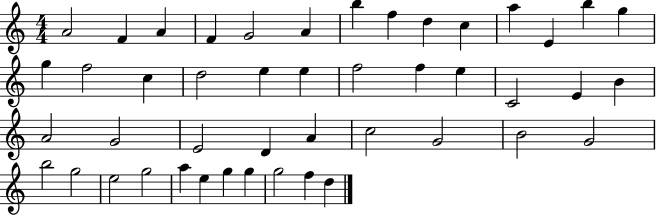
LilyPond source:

{
  \clef treble
  \numericTimeSignature
  \time 4/4
  \key c \major
  a'2 f'4 a'4 | f'4 g'2 a'4 | b''4 f''4 d''4 c''4 | a''4 e'4 b''4 g''4 | \break g''4 f''2 c''4 | d''2 e''4 e''4 | f''2 f''4 e''4 | c'2 e'4 b'4 | \break a'2 g'2 | e'2 d'4 a'4 | c''2 g'2 | b'2 g'2 | \break b''2 g''2 | e''2 g''2 | a''4 e''4 g''4 g''4 | g''2 f''4 d''4 | \break \bar "|."
}